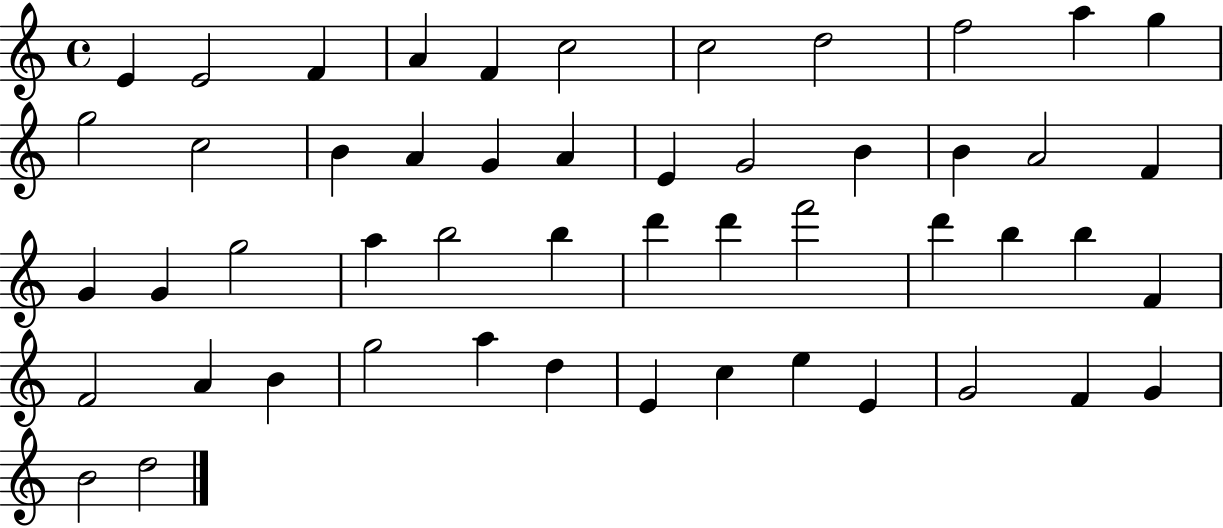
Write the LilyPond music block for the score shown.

{
  \clef treble
  \time 4/4
  \defaultTimeSignature
  \key c \major
  e'4 e'2 f'4 | a'4 f'4 c''2 | c''2 d''2 | f''2 a''4 g''4 | \break g''2 c''2 | b'4 a'4 g'4 a'4 | e'4 g'2 b'4 | b'4 a'2 f'4 | \break g'4 g'4 g''2 | a''4 b''2 b''4 | d'''4 d'''4 f'''2 | d'''4 b''4 b''4 f'4 | \break f'2 a'4 b'4 | g''2 a''4 d''4 | e'4 c''4 e''4 e'4 | g'2 f'4 g'4 | \break b'2 d''2 | \bar "|."
}